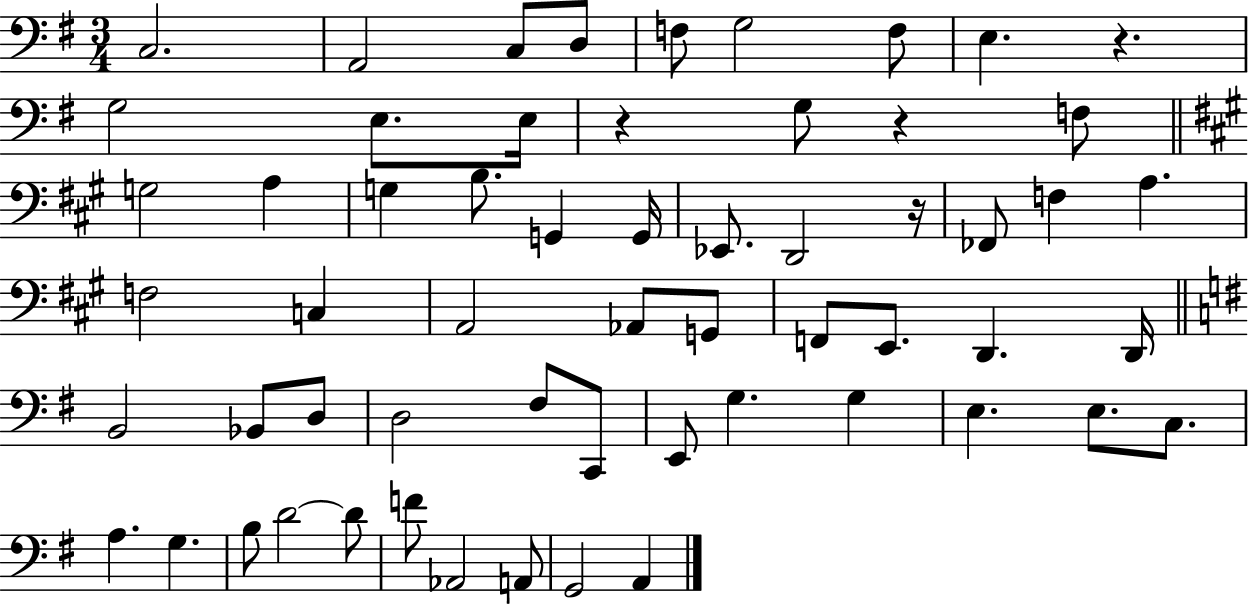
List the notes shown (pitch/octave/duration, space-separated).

C3/h. A2/h C3/e D3/e F3/e G3/h F3/e E3/q. R/q. G3/h E3/e. E3/s R/q G3/e R/q F3/e G3/h A3/q G3/q B3/e. G2/q G2/s Eb2/e. D2/h R/s Fb2/e F3/q A3/q. F3/h C3/q A2/h Ab2/e G2/e F2/e E2/e. D2/q. D2/s B2/h Bb2/e D3/e D3/h F#3/e C2/e E2/e G3/q. G3/q E3/q. E3/e. C3/e. A3/q. G3/q. B3/e D4/h D4/e F4/e Ab2/h A2/e G2/h A2/q